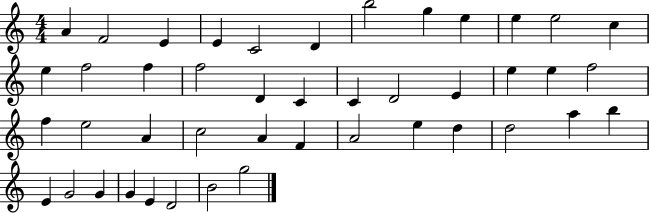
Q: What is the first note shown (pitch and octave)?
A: A4